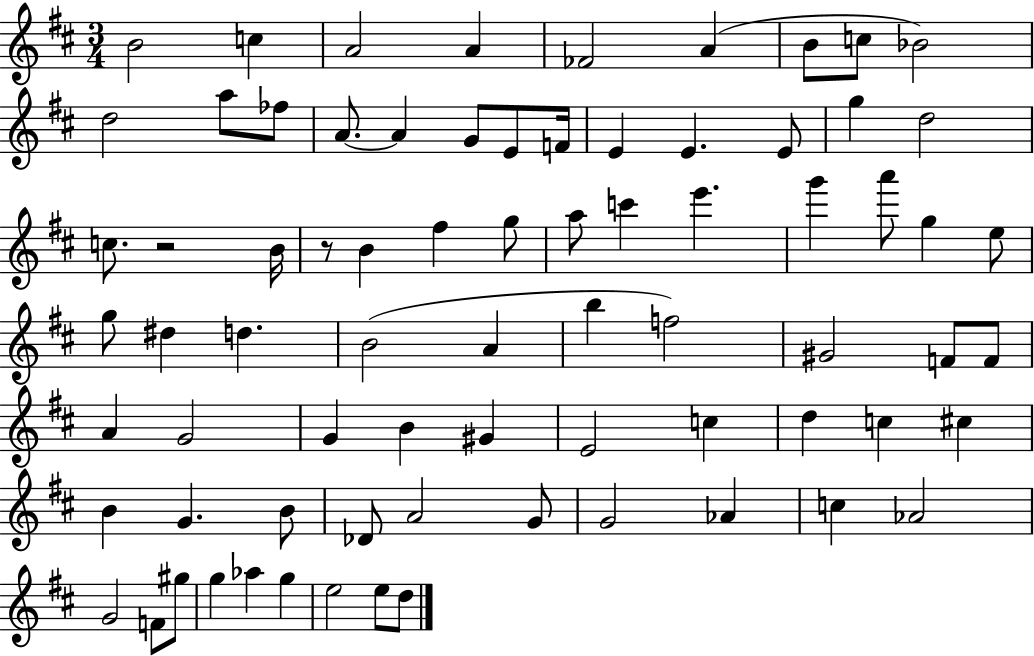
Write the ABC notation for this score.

X:1
T:
M:3/4
L:1/8
K:D
B4 =c2 | A4 A2 | _F4 (A2 | B =c _B4) |
d4 a _f | A3/2- A2 G E =F/2 | E2 E3 E | g2 d4 |
=c3/2 z4 B/2 | z B2 f2 g | a =c'2 e'3 | g'2 a' g2 e |
g ^d2 =d3 | (B4 A2 | b2 =f4) | ^G4 =F =F |
A2 G4 | G2 B2 ^G2 | E4 =c2 | d2 =c2 ^c2 |
B2 G3 B | _D A4 G | G4 _A2 | =c2 _A4 |
G4 =F ^g | g2 _a2 g2 | e4 e d |]